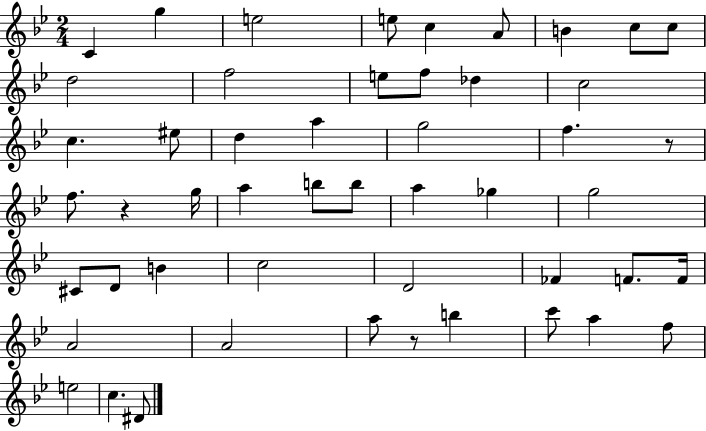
C4/q G5/q E5/h E5/e C5/q A4/e B4/q C5/e C5/e D5/h F5/h E5/e F5/e Db5/q C5/h C5/q. E#5/e D5/q A5/q G5/h F5/q. R/e F5/e. R/q G5/s A5/q B5/e B5/e A5/q Gb5/q G5/h C#4/e D4/e B4/q C5/h D4/h Fb4/q F4/e. F4/s A4/h A4/h A5/e R/e B5/q C6/e A5/q F5/e E5/h C5/q. D#4/e